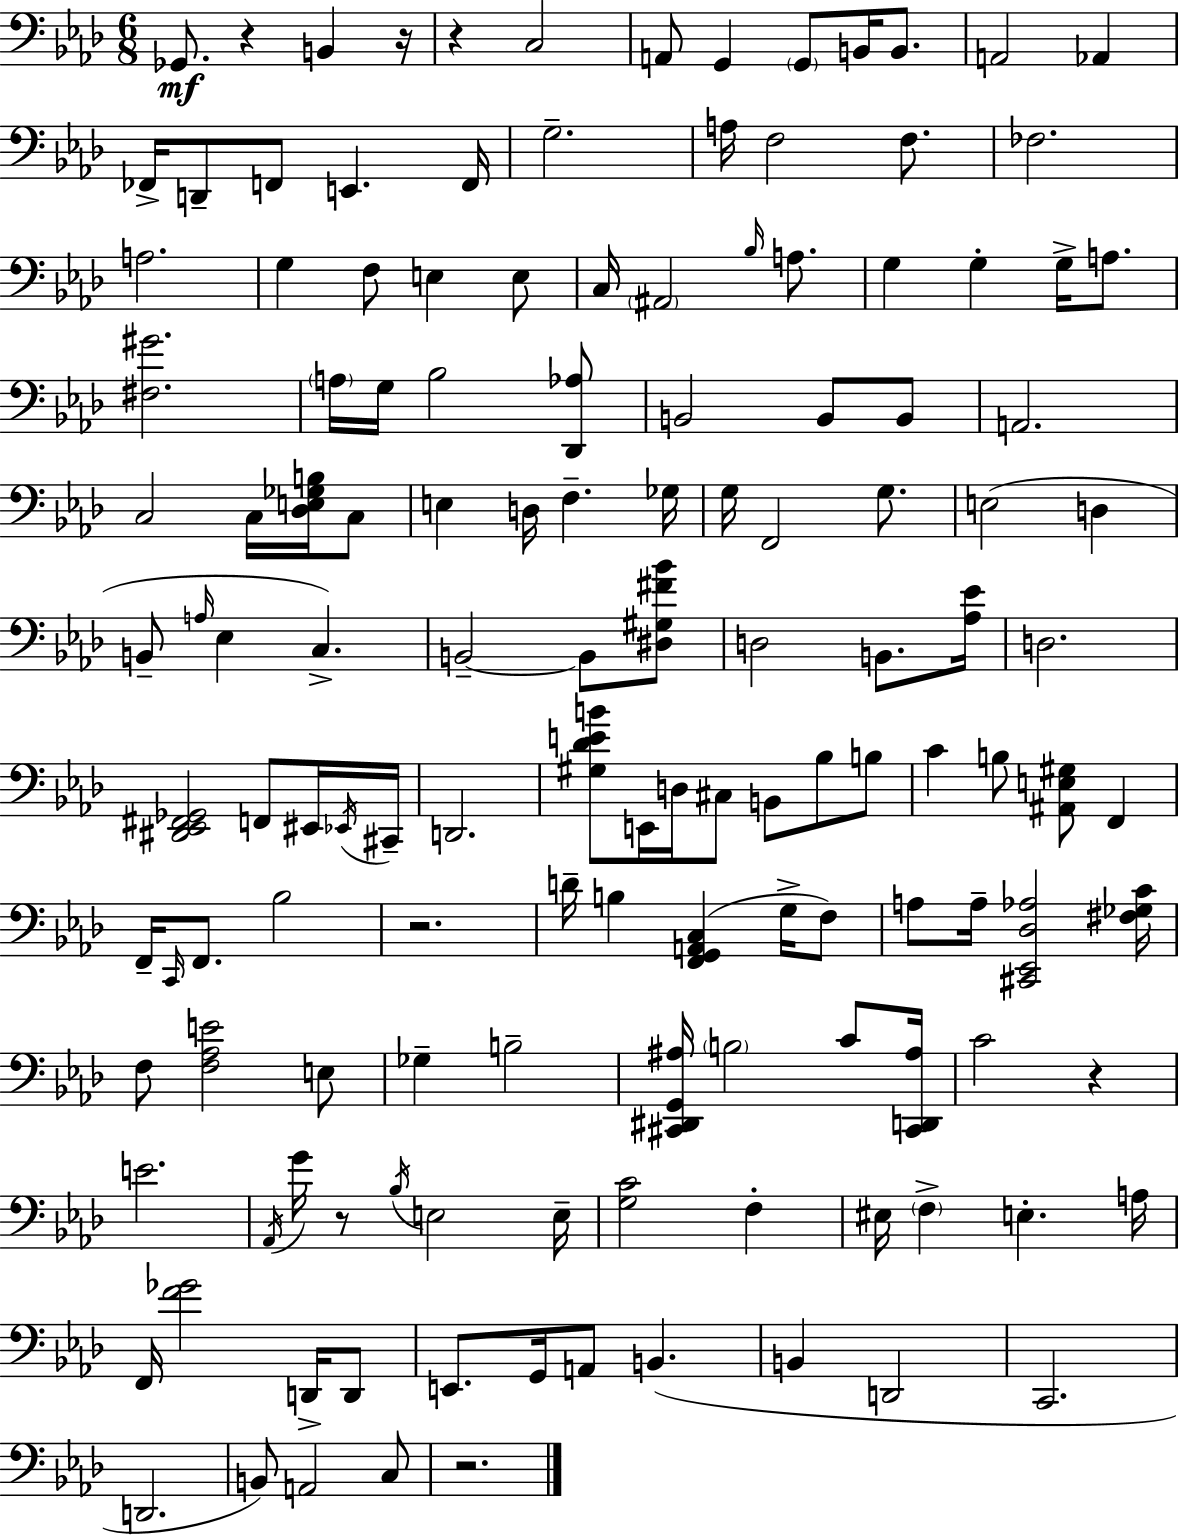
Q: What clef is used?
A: bass